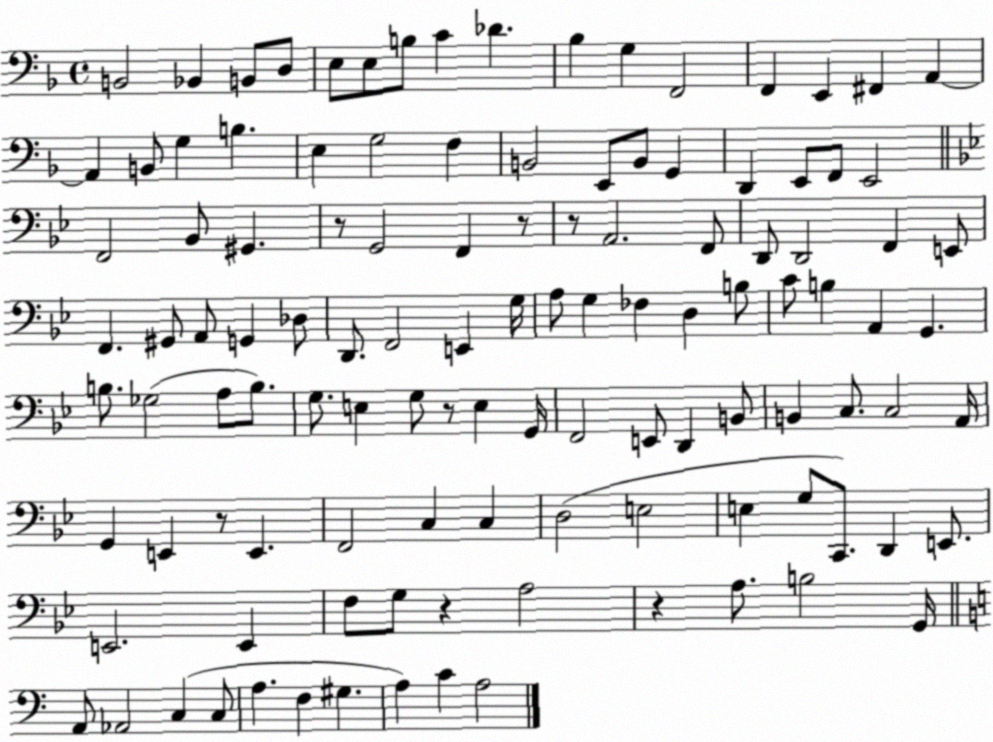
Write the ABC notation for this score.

X:1
T:
M:C
L:1/8
K:F clef=bass
=B,,4 _B,,2 =B,, D, | E, E, =B, C2 _D3 | B,2 G,2 F,,4 | F,,2 E,,2 ^F,,2 A,,2- |
A,,2 =B,, G,2 =B,3 | E,2 G,4 F,2 | =B,,4 E,, =B,, G,,2 | D,,2 E,, F,, E,,4 ||
K:Gm clef=bass
F,,4 B,, ^G,,3 | z G,,4 F,,2 z | z A,,6 F,, | D,, D,,4 F,,2 =E,, |
F,,3 ^G,, A,, =G,,2 _D, | D,,3/2 F,,4 =E,,2 G,/2 | A, G,2 _F,2 D,2 =B, | C =B,2 A,,2 G,,3 |
=B,3/2 (_G,4 A, =B,3/2) | G,3/2 =E,2 G, z =E,2 G,,/2 | F,,4 =E,, D,,2 =B,, | =B,,2 C,3/2 C,4 A,,/2 |
G,,2 =E,,2 z =E,,3 | F,,4 C,2 C,2 | (D,4 =E,4 | =E,2 G, C,,3/2) D,,2 =E,,3/2 |
=E,,6 =E,,2 | F, G, z2 A,4 | z2 A,3/2 =B,4 G,,/2 ||
K:Am clef=bass
A,, _A,,4 (C,2 C, | A,3 F,2 ^G,3 | A,2) C2 A,4 |]